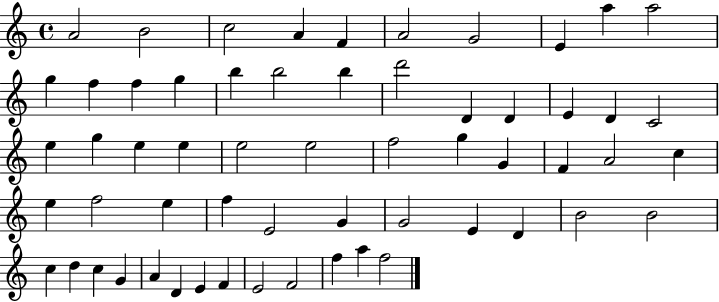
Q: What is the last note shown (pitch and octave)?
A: F5